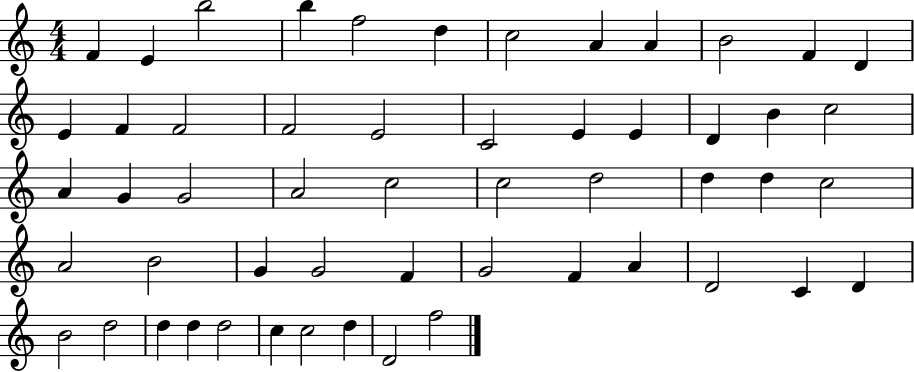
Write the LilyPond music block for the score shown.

{
  \clef treble
  \numericTimeSignature
  \time 4/4
  \key c \major
  f'4 e'4 b''2 | b''4 f''2 d''4 | c''2 a'4 a'4 | b'2 f'4 d'4 | \break e'4 f'4 f'2 | f'2 e'2 | c'2 e'4 e'4 | d'4 b'4 c''2 | \break a'4 g'4 g'2 | a'2 c''2 | c''2 d''2 | d''4 d''4 c''2 | \break a'2 b'2 | g'4 g'2 f'4 | g'2 f'4 a'4 | d'2 c'4 d'4 | \break b'2 d''2 | d''4 d''4 d''2 | c''4 c''2 d''4 | d'2 f''2 | \break \bar "|."
}